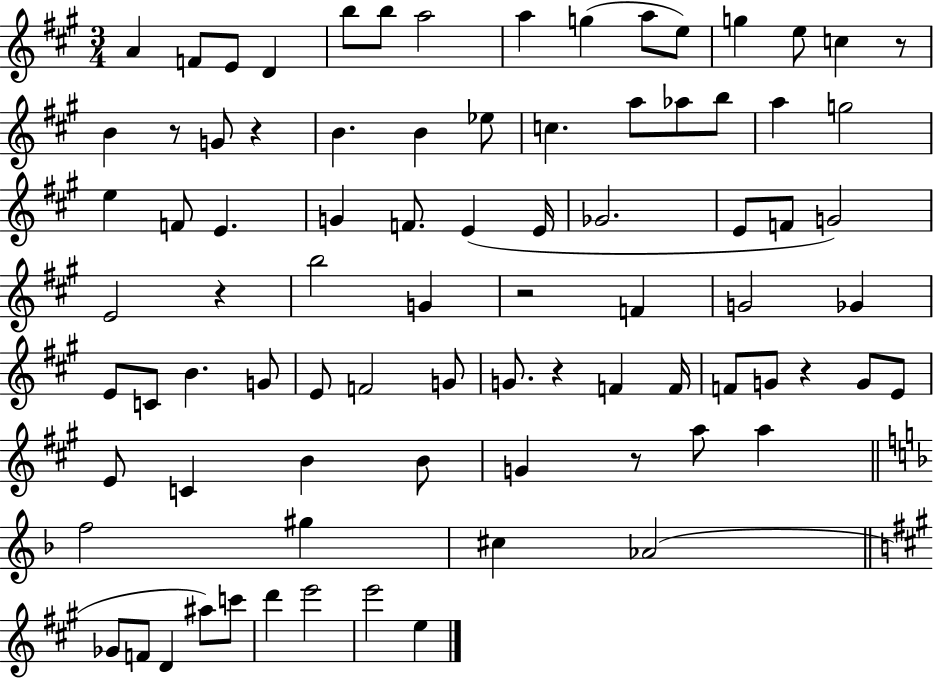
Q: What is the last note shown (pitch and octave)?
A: E5